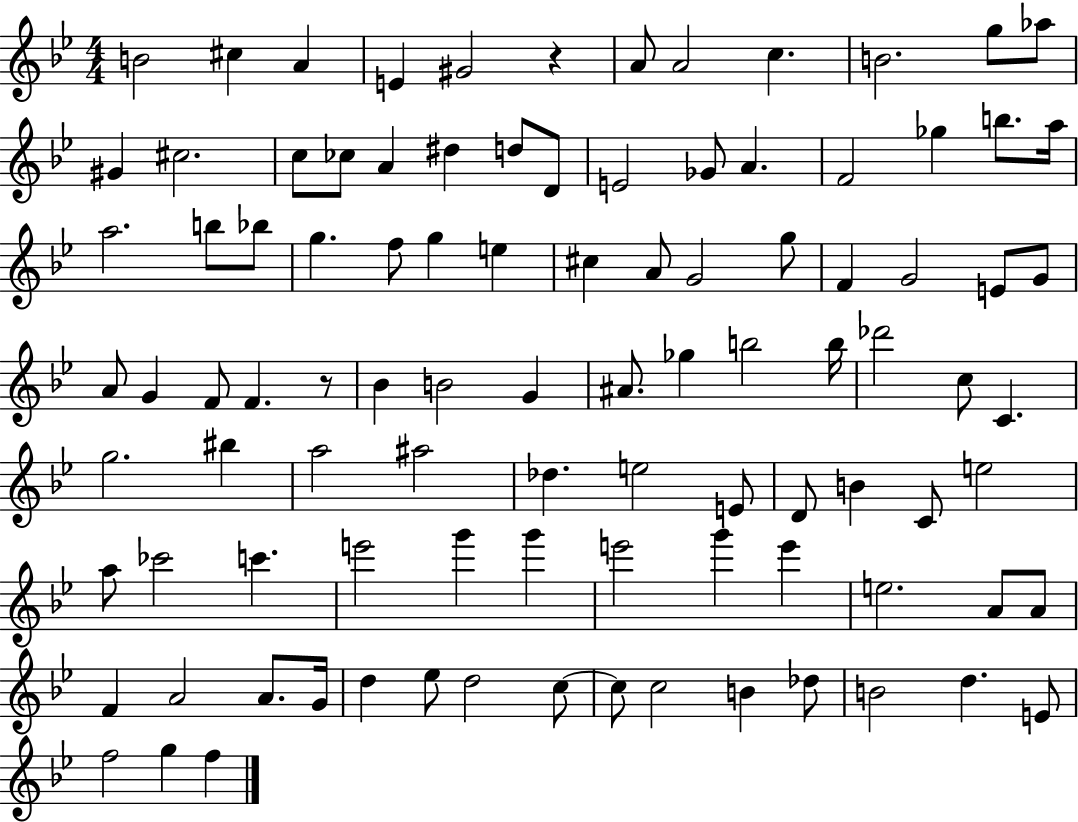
{
  \clef treble
  \numericTimeSignature
  \time 4/4
  \key bes \major
  b'2 cis''4 a'4 | e'4 gis'2 r4 | a'8 a'2 c''4. | b'2. g''8 aes''8 | \break gis'4 cis''2. | c''8 ces''8 a'4 dis''4 d''8 d'8 | e'2 ges'8 a'4. | f'2 ges''4 b''8. a''16 | \break a''2. b''8 bes''8 | g''4. f''8 g''4 e''4 | cis''4 a'8 g'2 g''8 | f'4 g'2 e'8 g'8 | \break a'8 g'4 f'8 f'4. r8 | bes'4 b'2 g'4 | ais'8. ges''4 b''2 b''16 | des'''2 c''8 c'4. | \break g''2. bis''4 | a''2 ais''2 | des''4. e''2 e'8 | d'8 b'4 c'8 e''2 | \break a''8 ces'''2 c'''4. | e'''2 g'''4 g'''4 | e'''2 g'''4 e'''4 | e''2. a'8 a'8 | \break f'4 a'2 a'8. g'16 | d''4 ees''8 d''2 c''8~ | c''8 c''2 b'4 des''8 | b'2 d''4. e'8 | \break f''2 g''4 f''4 | \bar "|."
}